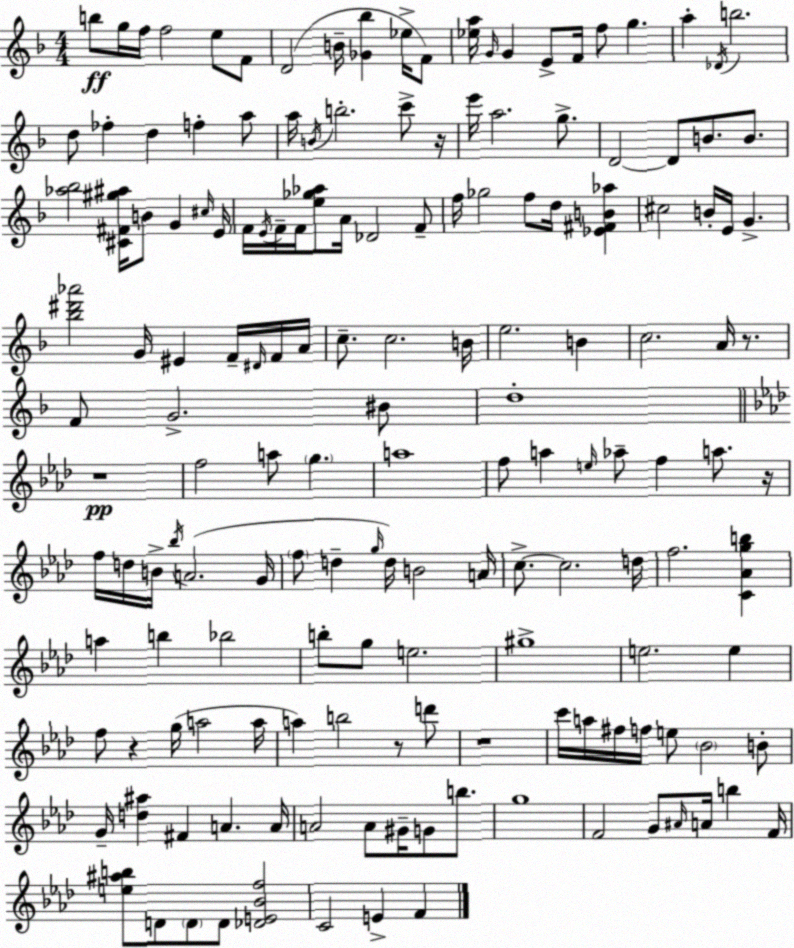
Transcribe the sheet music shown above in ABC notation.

X:1
T:
M:4/4
L:1/8
K:Dm
!ff!=b g/2 f/2 f4 e F | (D4 !tenuto!=B/2 [_G_b]2 !accent!_e/2 F) | [_ea]/2 {G/2} G2 !accent!=E F/2 f g3 | .a2 {/_D/2} =b6 |
d ._f2 d2 .=f2 a | a/2 {/=B/2} .=b6 !accent!c' z/2 | e'/2 a6 !accent!g3/2 | D4- D =B3/2 =B3/2 |
[_ab]4 [^C^F^g^a]/2 =B =G2 {^c/2} E/2 | F/2 {/E/2} !tenuto!F/2 F/2 [e_g_a] =A/2 _D4 !tenuto!F | f/2 _g4 f d/2 [_E^F=B_a]2 | ^c4 .=B/2 E/2 !accent!G3 |
[b^d'_a']4 G/2 ^E2 !tenuto!F/2 {^D/2} F/2 =A/2 | !tenuto!c3/2 c6 =B/2 | e6 =B2 | c6 A/2 z3/2 |
F !accent!G6 ^B | .d8 ||
K:Ab
!pp!z8 | f4 =a g3 | =a8 | f =a2 {=e/2} !tenuto!_a f2 =a3/2 z/2 |
f/2 =d/2 !accent!=B/2 {/_b/2} (=A6 G/2 | f !tenuto!=d2 {g/2} =d/2) =B4 =A/2 | !accent!c3/2- c6 =d/2 | f6 [CAg=b]2 |
=a2 =b2 _b4 | .=b g =e6 | !accent!^g8 | =e6 =e2 |
f z2 (g/2 =a4 =a/2 | =a2) =b4 z =d' | z8 | c'/2 =a/2 ^f/2 =f/2 =e B4 .=B |
!tenuto!G/2 [=d^a]2 ^F2 =A3 =A/2 | =A4 =A !tenuto!^G/2 =G =b3/2 | g8 | F4 G {^A/2} =A/2 =b2 F/2 |
[=e^a=b] =D =D =D [_D=E_Bf]4 | C4 !accent!=E2 F2 |]